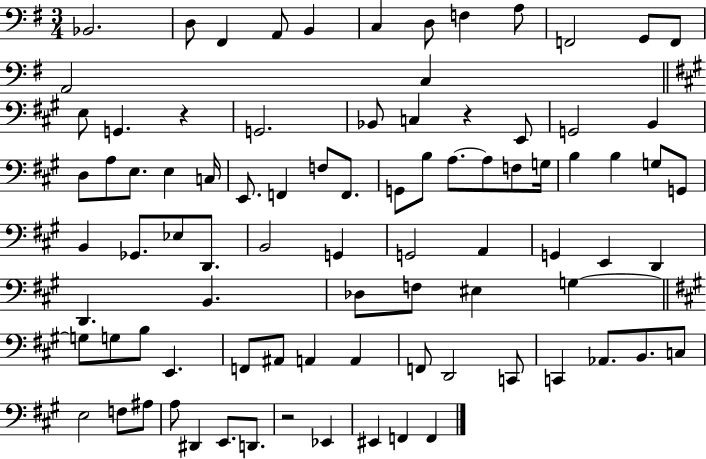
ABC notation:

X:1
T:
M:3/4
L:1/8
K:G clef=bass
_B,,6 | D, F,,2 A,, B,,2 | C,2 D, =F,2 A, | =F,,4 G,, =F,, |
A,,4 C,2 ||
K:A clef=bass
E, =G,,3 z2 | =G,,6 | _B,, =C,2 z2 E,, | =G,,4 B,,2 |
D, A, E,3/2 E,2 =C,/2 | E,,3/2 =F,,2 =F, =F,,3/2 | =G,, B, A,3/2- A, =F, =G,/2 | B,2 B,2 =G, =G,, |
B,,2 _G,,3/2 _E, D,,3/2 | B,,4 =G,,2 | =G,,4 A,,2 | =G,,2 E,,2 D,,2 |
D,,3 B,,3 | _D, =F, ^E,2 =G,2- ||
K:A clef=bass
=G, =G, B, E,,3 | =F,, ^A,, =A,,2 =A,,2 | =F,, D,,4 =C,, | =C,,2 _A,,3/2 B,,3/2 =C, |
E,4 =F, ^A, | A, ^D,,2 E,,3/2 =D,,3/2 | z4 _E,,2 | ^E,,2 =F,,2 =F,,2 |]